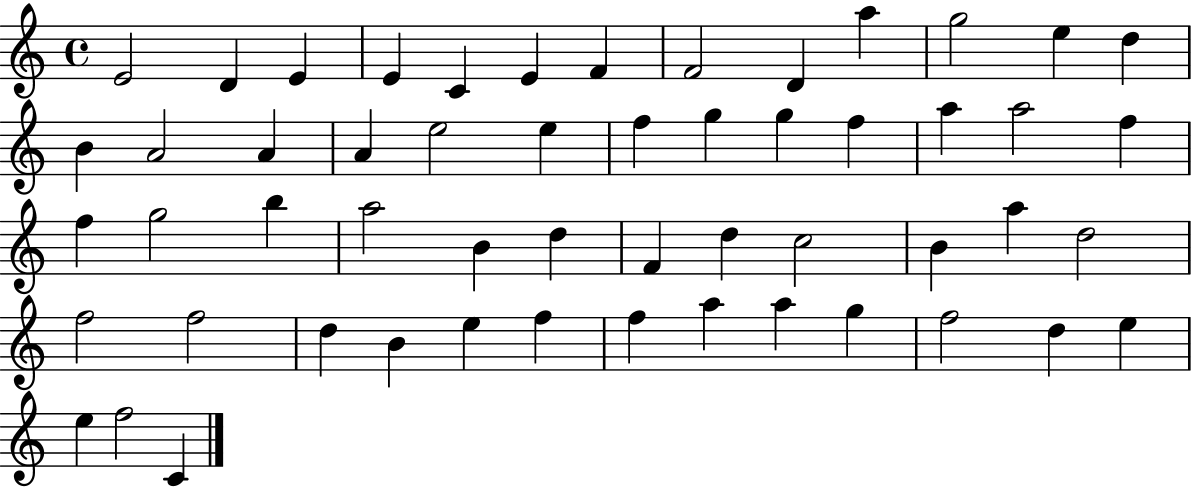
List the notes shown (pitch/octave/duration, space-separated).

E4/h D4/q E4/q E4/q C4/q E4/q F4/q F4/h D4/q A5/q G5/h E5/q D5/q B4/q A4/h A4/q A4/q E5/h E5/q F5/q G5/q G5/q F5/q A5/q A5/h F5/q F5/q G5/h B5/q A5/h B4/q D5/q F4/q D5/q C5/h B4/q A5/q D5/h F5/h F5/h D5/q B4/q E5/q F5/q F5/q A5/q A5/q G5/q F5/h D5/q E5/q E5/q F5/h C4/q